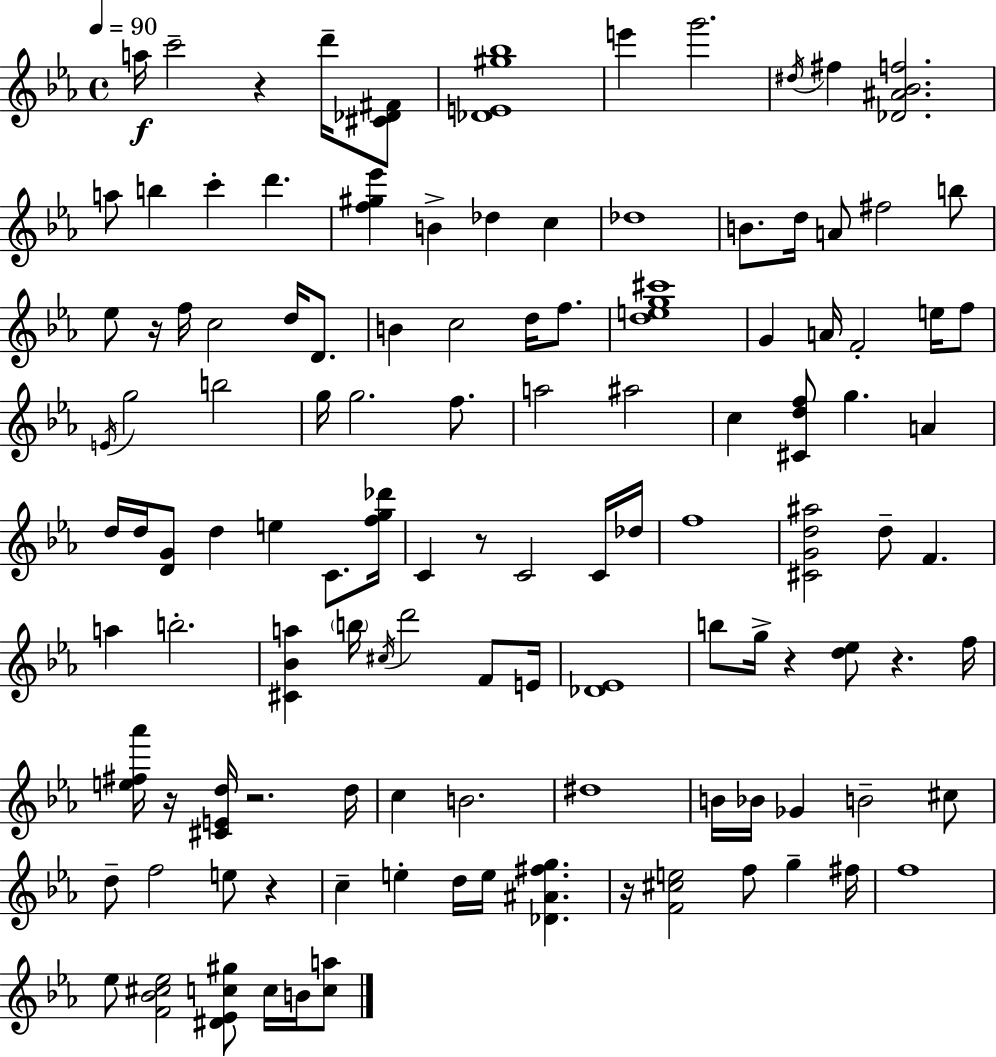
{
  \clef treble
  \time 4/4
  \defaultTimeSignature
  \key ees \major
  \tempo 4 = 90
  a''16\f c'''2-- r4 d'''16-- <cis' des' fis'>8 | <des' e' gis'' bes''>1 | e'''4 g'''2. | \acciaccatura { dis''16 } fis''4 <des' ais' bes' f''>2. | \break a''8 b''4 c'''4-. d'''4. | <f'' gis'' ees'''>4 b'4-> des''4 c''4 | des''1 | b'8. d''16 a'8 fis''2 b''8 | \break ees''8 r16 f''16 c''2 d''16 d'8. | b'4 c''2 d''16 f''8. | <d'' e'' g'' cis'''>1 | g'4 a'16 f'2-. e''16 f''8 | \break \acciaccatura { e'16 } g''2 b''2 | g''16 g''2. f''8. | a''2 ais''2 | c''4 <cis' d'' f''>8 g''4. a'4 | \break d''16 d''16 <d' g'>8 d''4 e''4 c'8. <f'' g'' des'''>16 | c'4 r8 c'2 c'16 des''16 | f''1 | <cis' g' d'' ais''>2 d''8-- f'4. | \break a''4 b''2.-. | <cis' bes' a''>4 \parenthesize b''16 \acciaccatura { cis''16 } d'''2 f'8 e'16 | <des' ees'>1 | b''8 g''16-> r4 <d'' ees''>8 r4. f''16 | \break <e'' fis'' aes'''>16 r16 <cis' e' d''>16 r2. d''16 | c''4 b'2. | dis''1 | b'16 bes'16 ges'4 b'2-- cis''8 | \break d''8-- f''2 e''8 r4 | c''4-- e''4-. d''16 e''16 <des' ais' fis'' g''>4. | r16 <f' cis'' e''>2 f''8 g''4-- fis''16 | f''1 | \break ees''8 <f' bes' cis'' ees''>2 <dis' ees' c'' gis''>8 c''16 b'16 <c'' a''>8 | \bar "|."
}